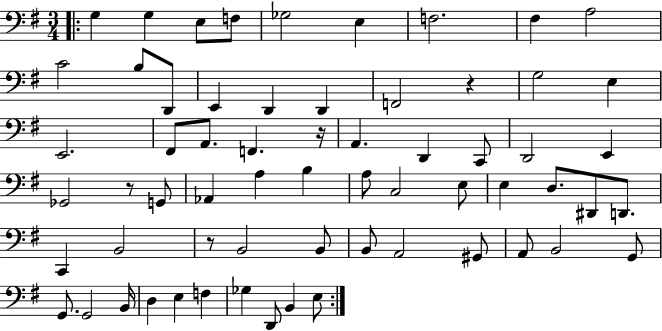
G3/q G3/q E3/e F3/e Gb3/h E3/q F3/h. F#3/q A3/h C4/h B3/e D2/e E2/q D2/q D2/q F2/h R/q G3/h E3/q E2/h. F#2/e A2/e. F2/q. R/s A2/q. D2/q C2/e D2/h E2/q Gb2/h R/e G2/e Ab2/q A3/q B3/q A3/e C3/h E3/e E3/q D3/e. D#2/e D2/e. C2/q B2/h R/e B2/h B2/e B2/e A2/h G#2/e A2/e B2/h G2/e G2/e. G2/h B2/s D3/q E3/q F3/q Gb3/q D2/e B2/q E3/e